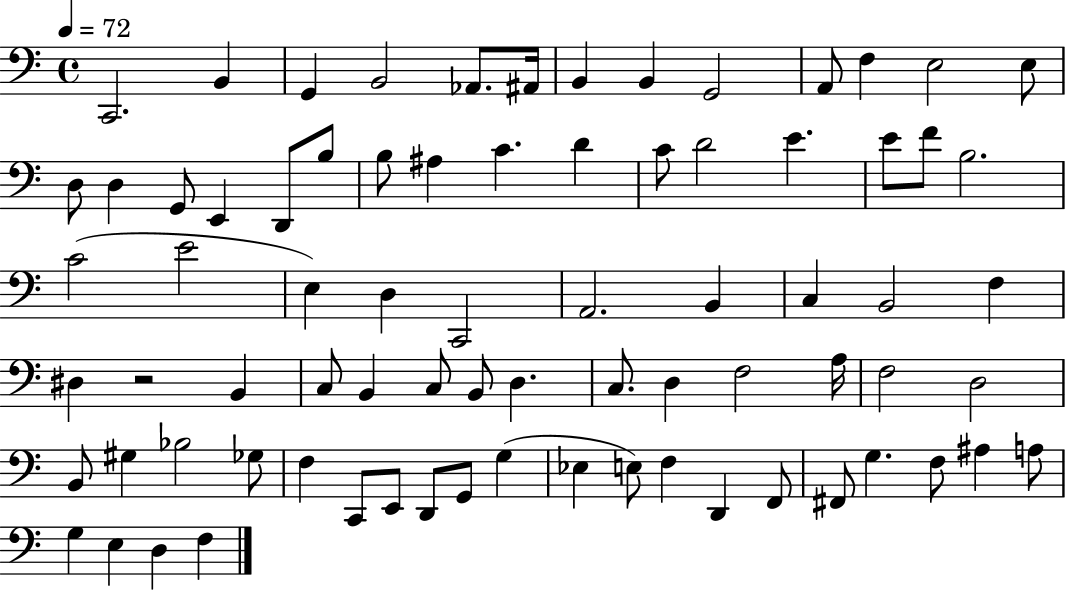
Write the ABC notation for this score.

X:1
T:
M:C
L:1/8
Q:1/4=72
K:C clef=bass
C,,6 B,,2 | G,,2 B,,4 _A,,3/2 ^A,,/2 | B,,2 B,,2 G,,4 | A,, F,2 E,4 E, |
D, D,2 G,, E,,2 D,, B, | B, ^A,2 C3 D2 | C D4 E3 | E F B,6 |
(C4 E4 | E,2) D,2 C,,4 | A,,6 B,,2 | C,2 B,,4 F,2 |
^D,2 z4 B,,2 | C, B,,2 C, B,, D,3 | C,3/2 D,2 F,4 A,/2 | F,4 D,4 |
B,, ^G,2 _B,4 _G, | F,2 C,, E,, D,, G,, (G,2 | _E,2 =E,) F,2 D,,2 F,, | ^F,, G,3 =F, ^A,2 =A, |
G,2 E,2 D,2 F,2 |]